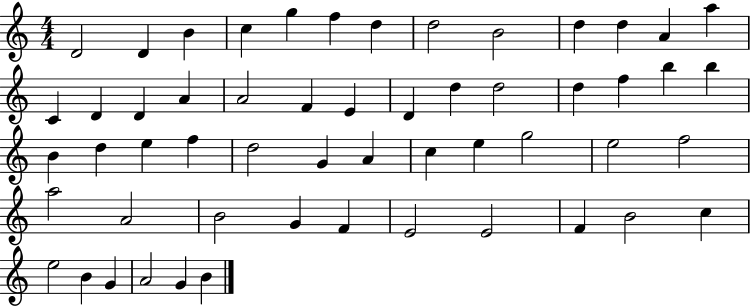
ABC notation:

X:1
T:
M:4/4
L:1/8
K:C
D4 D2 B2 | c2 g2 f2 d2 | d4 B4 | d2 d2 A2 a2 |
C2 D2 D2 A2 | A4 F2 E2 | D2 d2 d4 | d2 f2 b2 b2 |
B2 d2 e2 f2 | d4 G2 A2 | c2 e2 g4 | e4 f4 |
a4 A4 | B4 G2 F2 | E4 E4 | F2 B4 c2 |
e4 B2 G2 | A4 G2 B2 |]